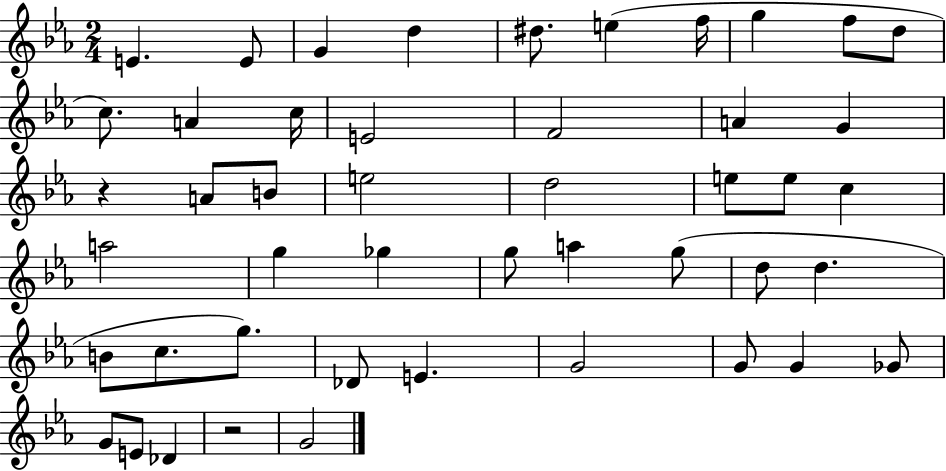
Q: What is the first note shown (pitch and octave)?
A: E4